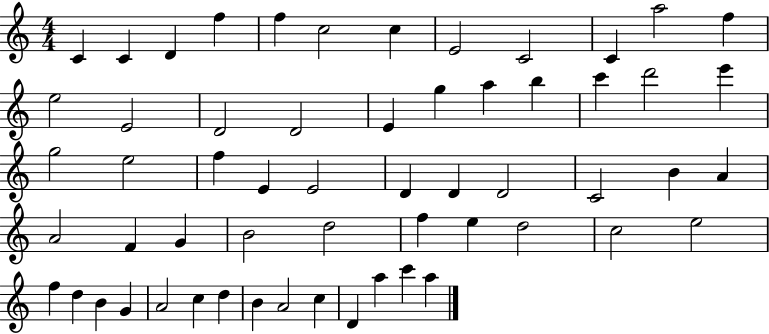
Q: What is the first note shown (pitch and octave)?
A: C4